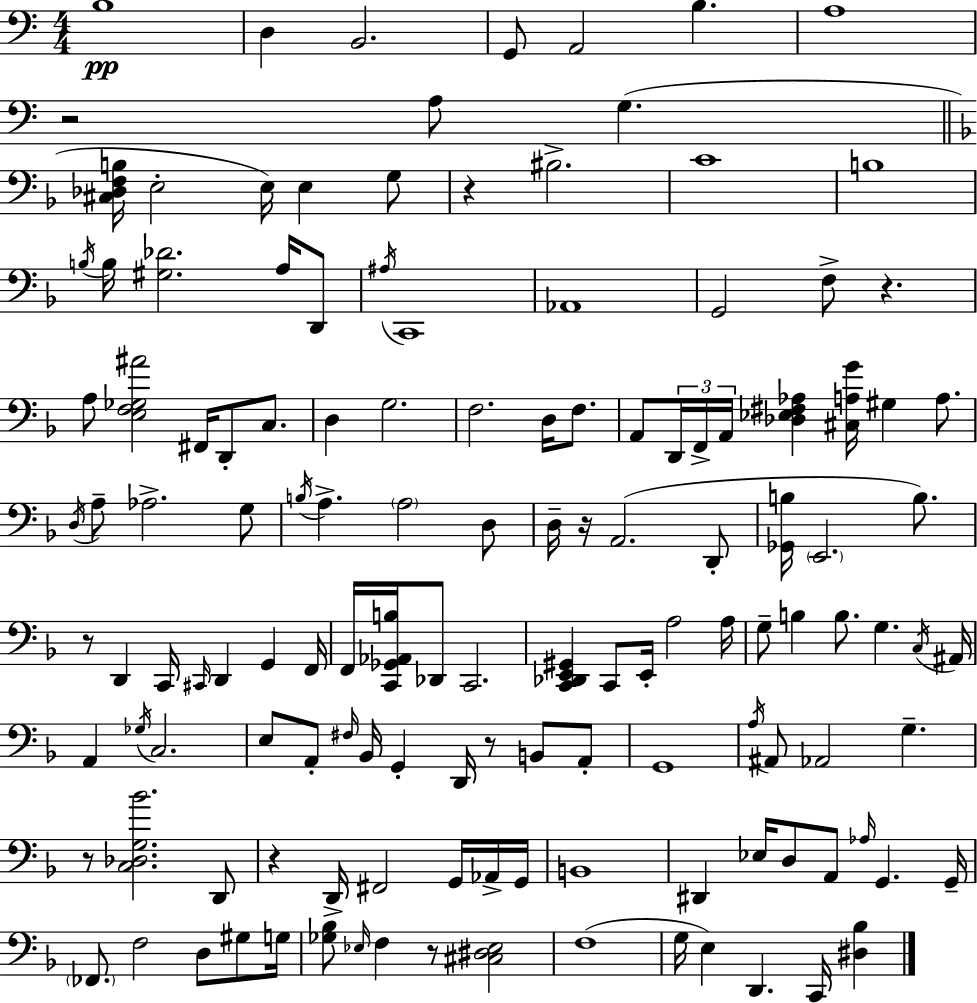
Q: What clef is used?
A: bass